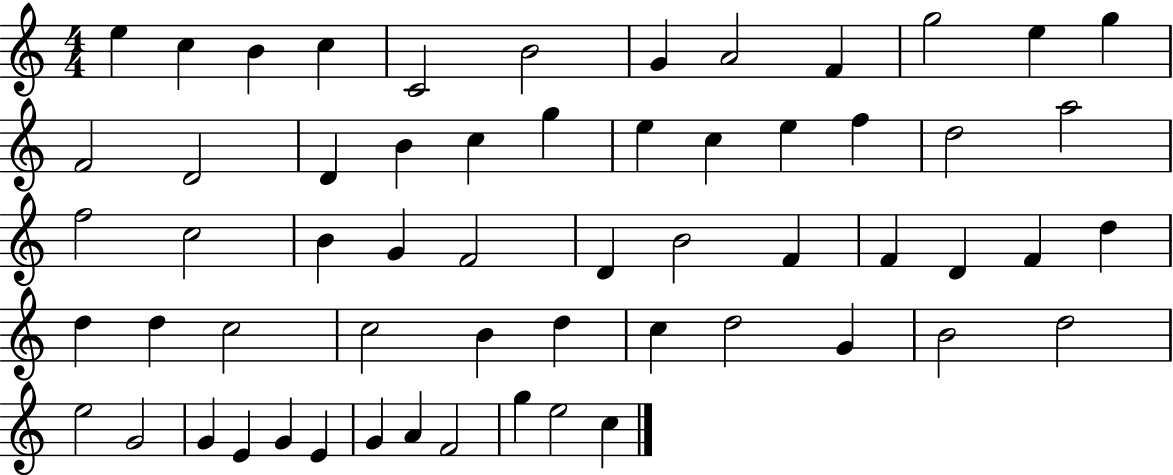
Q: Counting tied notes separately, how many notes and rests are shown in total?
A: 59